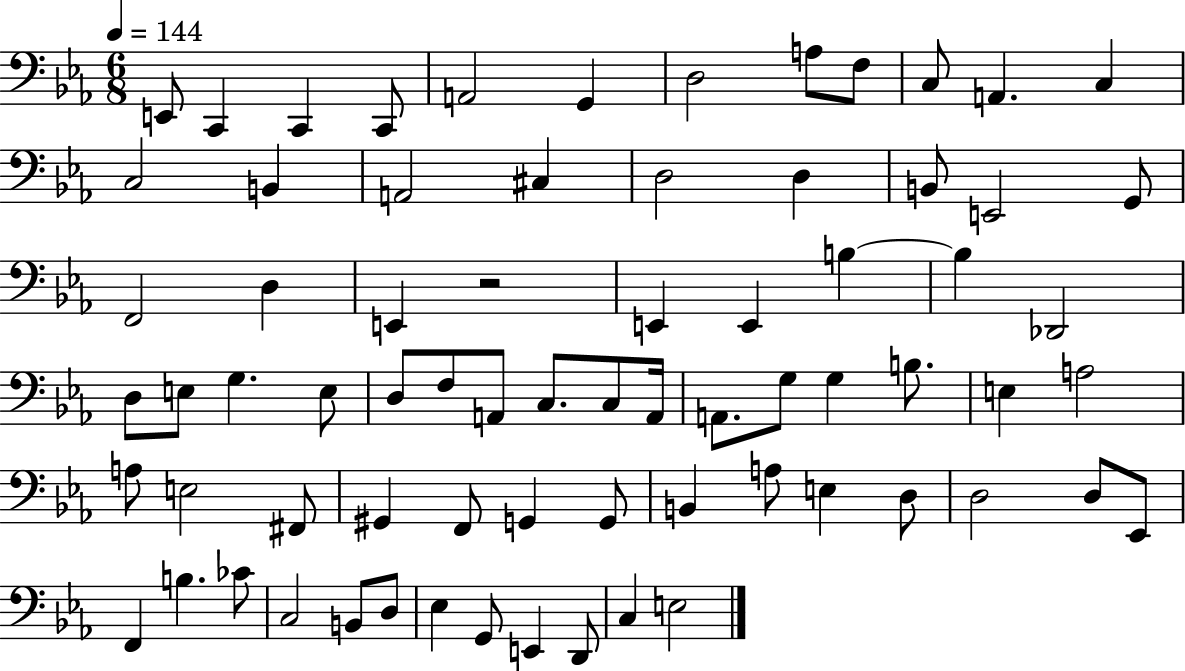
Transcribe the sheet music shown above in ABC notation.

X:1
T:
M:6/8
L:1/8
Q:1/4=144
K:Eb clef=bass
=E,, C,,2 C,,2 C,, | =A,,4 G,,2 | D,4 =A, F, | C, =A,,3 C,2 |
C,4 =B,,2 | =A,,4 ^C,2 | D,4 D,2 | =B,, =E,,4 G,, |
F,,4 D,2 | =E,,2 z4 | =E,,2 =E,,2 =B,2- | =B,2 _D,,4 |
D, =E, G,3 =E, | D, F, =A,, C,3/2 C, =A,,/2 | =A,,3/2 G, G,2 =B,3/2 | =E,2 =A,4 |
=A, =E,4 ^F,, | ^G,,2 F,, =G,,2 =G,, | =B,,2 =A, =E,2 D, | D,4 D, E,, |
F,,2 =B,3 _C | C,4 =B,, D, | E,2 G,, =E,,2 D,, | C,2 =E,4 |]